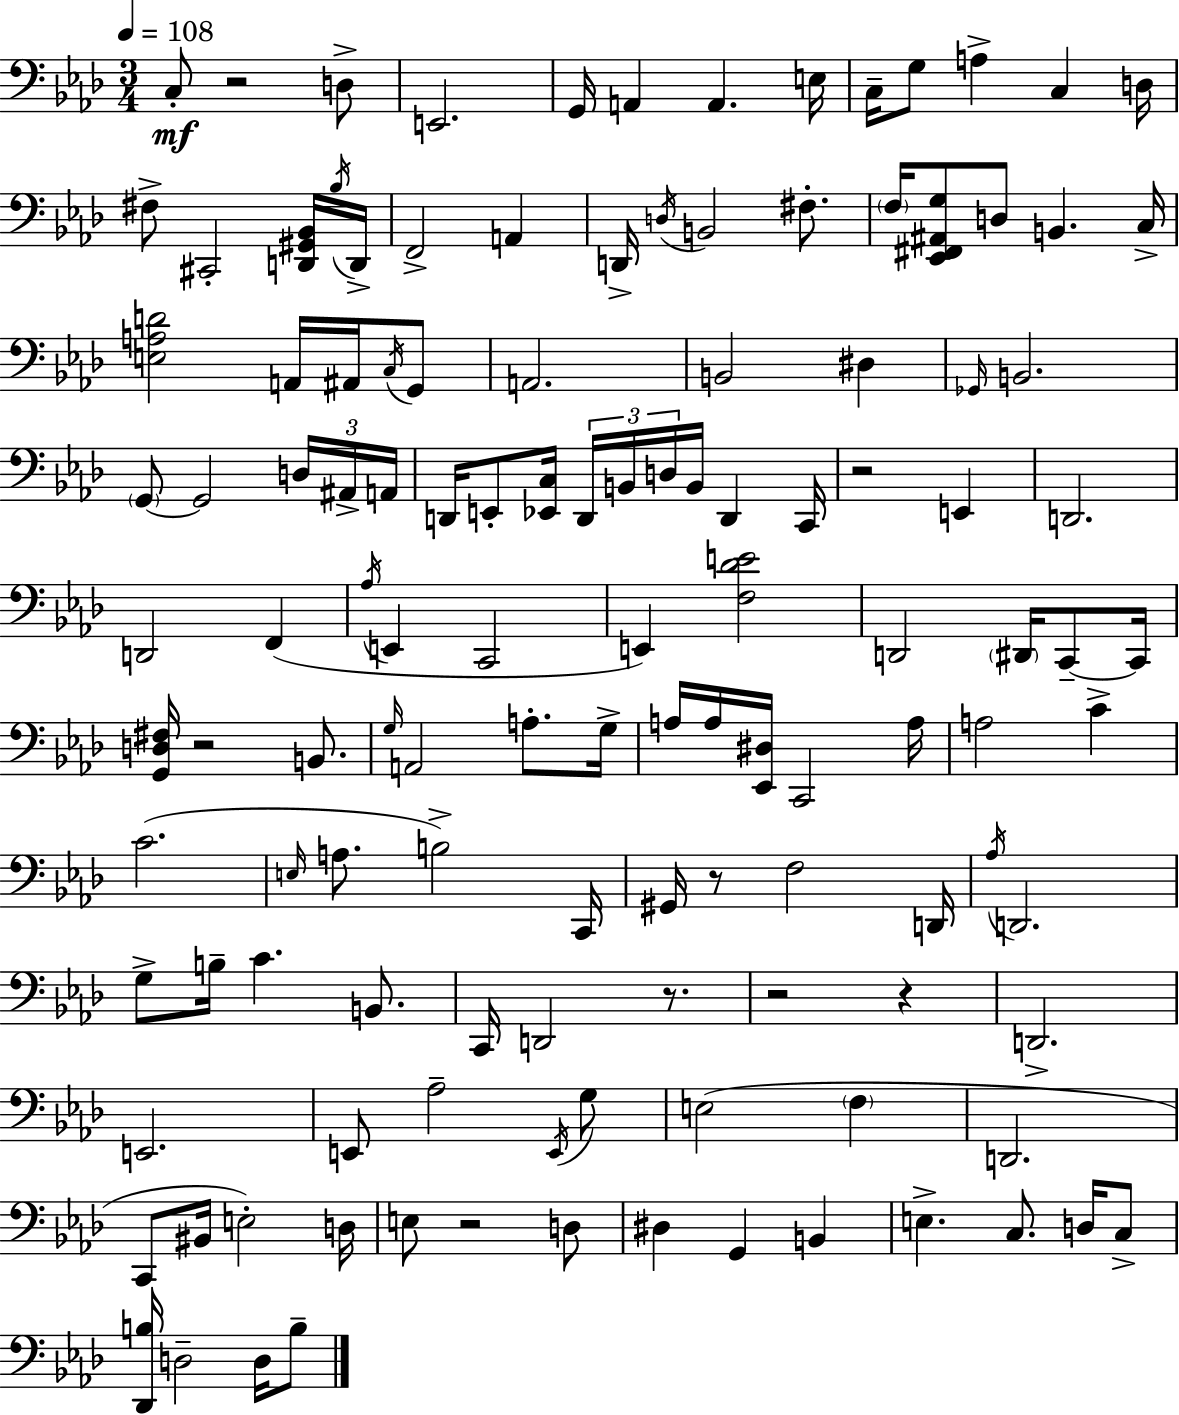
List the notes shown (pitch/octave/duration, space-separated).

C3/e R/h D3/e E2/h. G2/s A2/q A2/q. E3/s C3/s G3/e A3/q C3/q D3/s F#3/e C#2/h [D2,G#2,Bb2]/s {Bb3/s} D2/s F2/h A2/q D2/s {D3/s} B2/h F#3/e. F3/s [Eb2,F#2,A#2,G3]/e D3/e B2/q. C3/s [E3,A3,D4]/h A2/s A#2/s {C3/s} G2/e A2/h. B2/h D#3/q {Gb2/s} B2/h. G2/e G2/h 3(D3/s A#2/s A2/s) D2/s E2/e [Eb2,C3]/s 3(D2/s B2/s D3/s) B2/s D2/q C2/s R/h E2/q D2/h. D2/h F2/q {Ab3/s} E2/q C2/h E2/q [F3,Db4,E4]/h D2/h D#2/s C2/e C2/s [G2,D3,F#3]/s R/h B2/e. {G3/s} A2/h A3/e. G3/s A3/s A3/s [Eb2,D#3]/s C2/h A3/s A3/h C4/q C4/h. {E3/s} A3/e. B3/h C2/s G#2/s R/e F3/h D2/s {Ab3/s} D2/h. G3/e B3/s C4/q. B2/e. C2/s D2/h R/e. R/h R/q D2/h. E2/h. E2/e Ab3/h {E2/s} G3/e E3/h F3/q D2/h. C2/e B#2/s E3/h D3/s E3/e R/h D3/e D#3/q G2/q B2/q E3/q. C3/e. D3/s C3/e [Db2,B3]/s D3/h D3/s B3/e